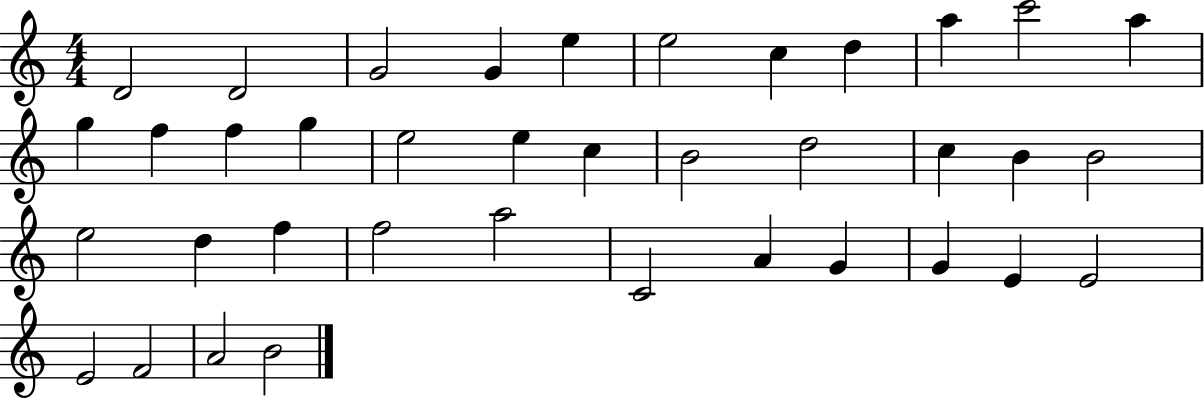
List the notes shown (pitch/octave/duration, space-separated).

D4/h D4/h G4/h G4/q E5/q E5/h C5/q D5/q A5/q C6/h A5/q G5/q F5/q F5/q G5/q E5/h E5/q C5/q B4/h D5/h C5/q B4/q B4/h E5/h D5/q F5/q F5/h A5/h C4/h A4/q G4/q G4/q E4/q E4/h E4/h F4/h A4/h B4/h